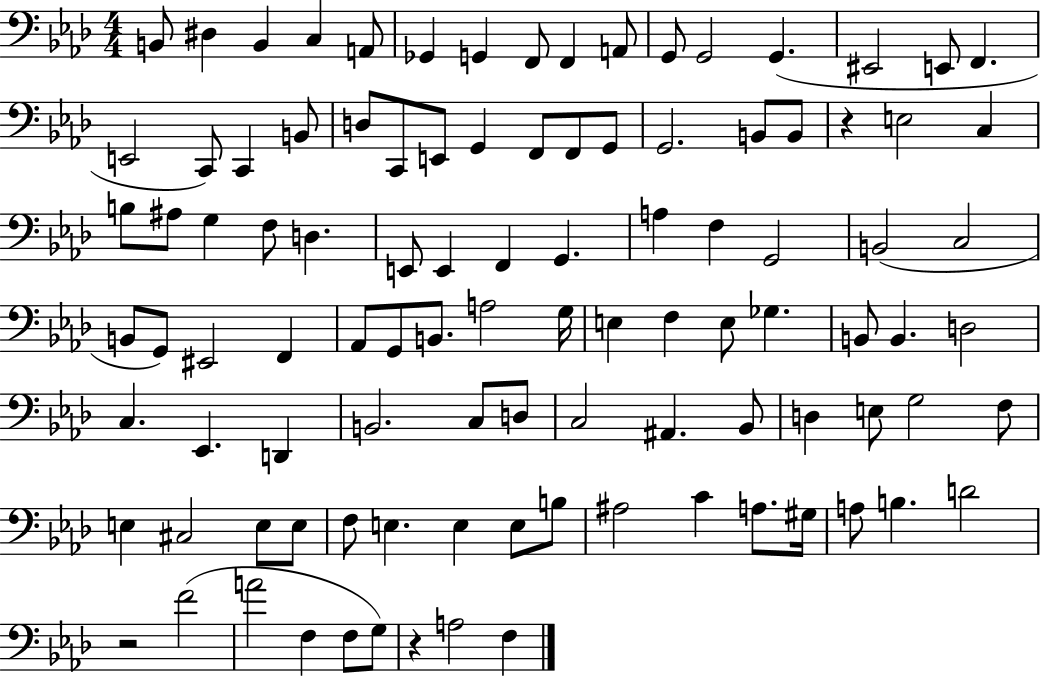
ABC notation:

X:1
T:
M:4/4
L:1/8
K:Ab clef=bass
=B,, ^D,2 =B,,2 C,2 =A,, | _G,,2 =G,,2 F,, F,,2 =A,, | G,, G,,4 (G,,3 | ^E,,4 =E,, F,,3 |
=E,,4 C,,) C,,2 =B,, | =D, C,, =E,, G,,2 F,, F,, G,, | G,,6 =B,, =B,, | z2 =E,4 C,2 |
=B, ^A, G,2 F, =D,3 | =E,, =E,,2 F,,2 G,,3 | =A,2 F,2 G,,4 | (=B,,4 C,4 |
=B,, G,,) ^E,,4 F,,2 | A,, G,, =B,,3/2 =A,4 G,/2 | =E,2 F,2 =E, _G,3 | =B,, =B,,3 =D,4 |
C,3 E,,3 =D,,2 | =B,,6 C, =D, | C,4 ^A,,3 B,, | =D,2 =E, G,4 F, |
=E,2 ^C,4 =E, =E, | F, =E,3 =E,2 =E, =B, | ^A,4 C2 =A,3/2 ^G,/2 | =A, =B,3 =D4 |
z4 (F4 | =A4 F,2 F, G,) | z2 =A,4 F,2 |]